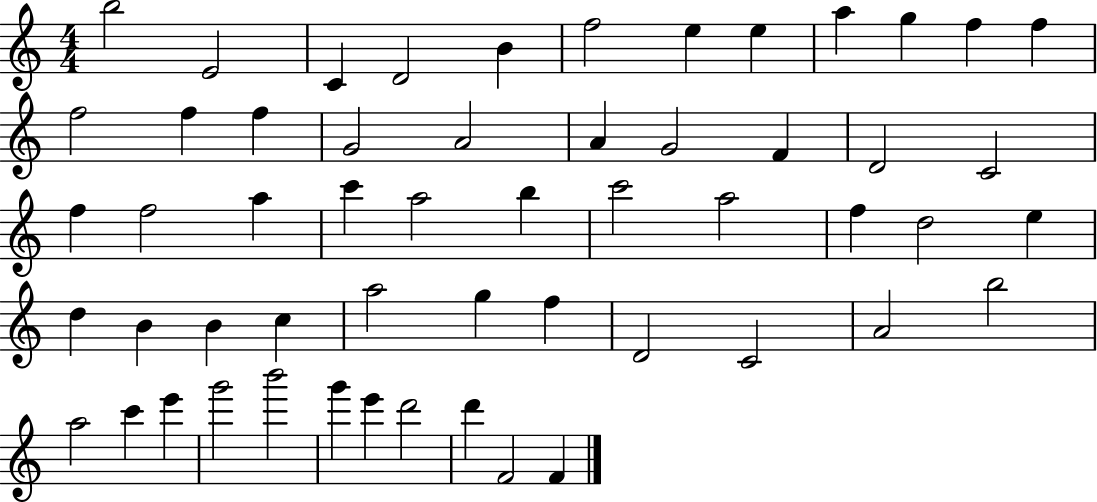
X:1
T:
M:4/4
L:1/8
K:C
b4 E4 | C2 D4 B2 | f4 e2 e2 | a2 g2 f2 f2 |
f4 f2 f2 | G4 A4 | A2 G4 F2 | D4 C4 |
f2 f4 a2 | c'2 a4 b2 | c'4 a4 | f2 d4 e2 |
d2 B2 B2 c2 | a4 g2 f2 | D4 C4 | A4 b4 |
a4 c'2 e'2 | g'4 b'4 | g'2 e'2 d'4 | d'2 F4 F2 |]